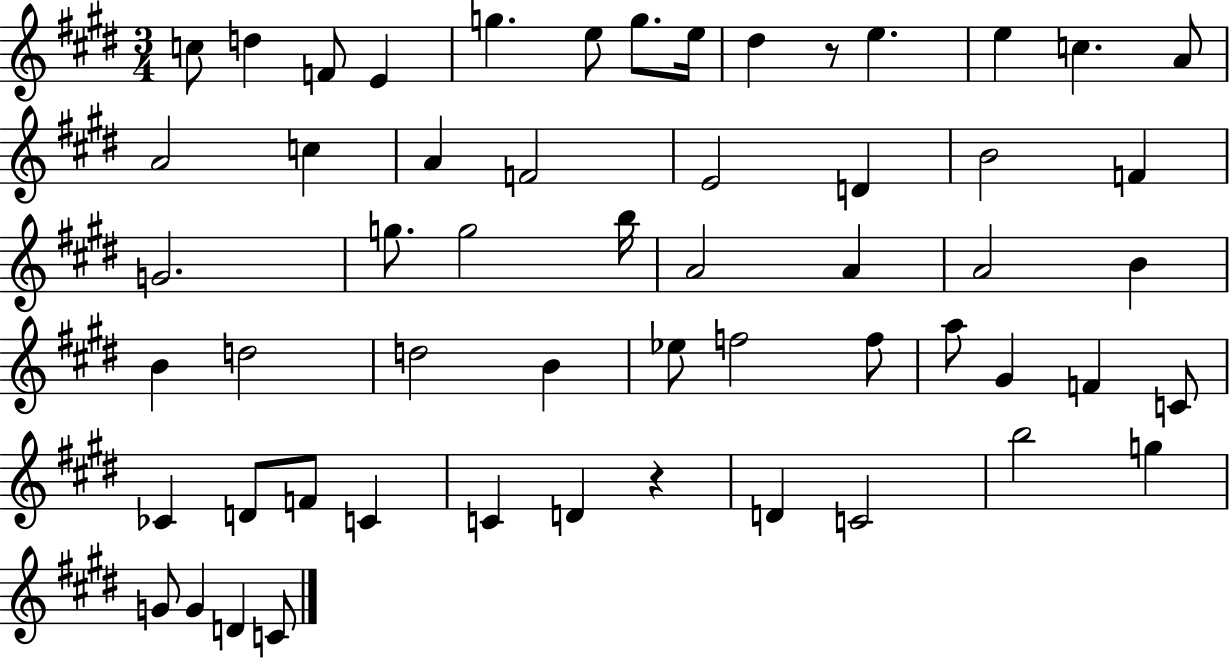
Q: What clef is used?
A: treble